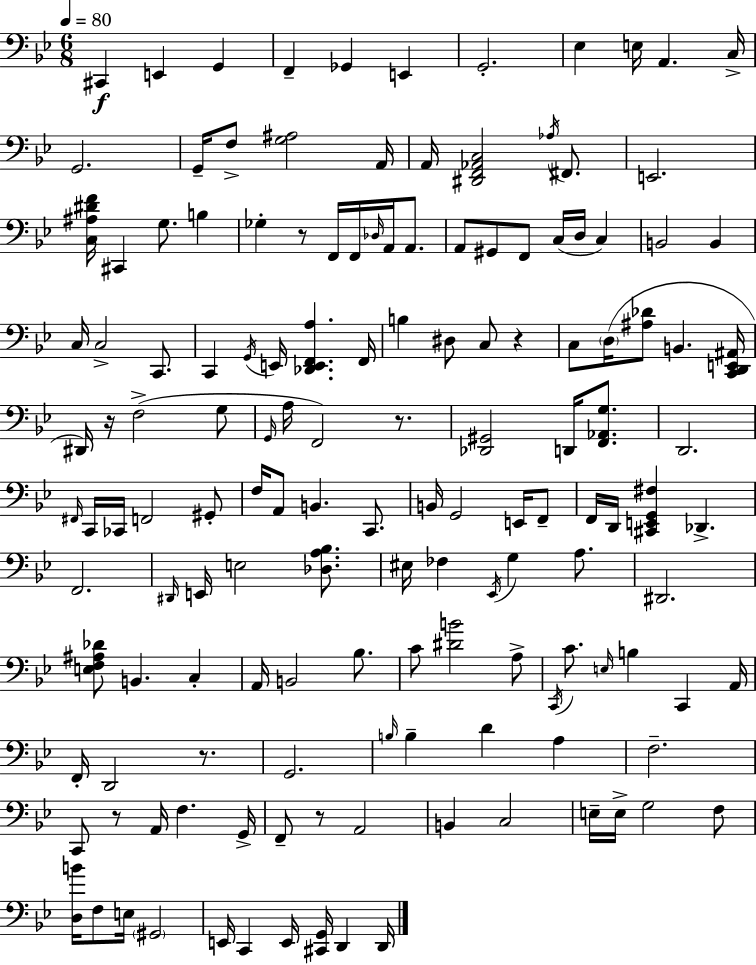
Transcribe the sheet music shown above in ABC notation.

X:1
T:
M:6/8
L:1/8
Q:1/4=80
K:Gm clef=bass
!f!^C,,2 =E,,2 G,,2 | !tenuto!F,,2 _G,,2 =E,,2 | .G,,6 | E,2 =E,/2 A,,3 !accent!C,/2 |
G,,6 | !tenuto!G,,/2 !accent!F, [G,^A,]4 =A,,/2 | A,,/2 [^D,,F,,_A,,C,]4 {/_A,/2} ^F,,3/2 | =E,,6 |
[C,^A,^DF]/2 ^C,,2 G,3/2 =B,2 | ._G,2 z F,,/2 F,,/2 {_D,/2} A,,/2 A,,3/2 | A,, ^G,, F,, (C,/2 D,/2 C,2) | =B,,4 =B,,2 |
C,/2 !accent!C,4 C,,3/2 | C,,2 {/G,,/2} =E,,/2 [_D,,=E,,F,,A,]3 F,,/2 | =B,2 ^D, C, z2 | C, (D,/2 [^A,_D] =B,,3 [C,,=D,,=E,,^A,,]/2 |
^D,,/2) z/2 (!accent!F,4 G, | {G,,/2} A,/2 F,,4) z3/2 | [_D,,^G,,]4 =D,,/2 [F,,_A,,=G,]3/2 | D,,6 |
{^F,,/2} C,,/2 _C,,/2 =F,,4 .^G,, | F,/2 A,, =B,,3 C,,3/2 | =B,,/2 G,,4 =E,,/2 !tenuto!F,, | F,,/2 D,,/2 [^C,,=E,,G,,^F,]2 !accent!_D,,3 |
F,,6 | {^D,,/2} =E,,/2 =E,4 [_D,A,B,]3/2 | ^E,/2 _F,2 {/_E,,/2} G,2 A,3/2 | ^D,,6 |
[=E,F,^A,_D] =B,,3 .C,2 | A,,/2 =B,,4 _B,3/2 | C [^D=B]4 !accent!A, | {/C,,/2} C3/2 {=E,/2} =B,2 C,,2 A,,/2 |
.F,,/2 D,,4 z3/2 | G,,6 | {=B,/2} !tenuto!=B,2 D2 A,2 | !tenuto!F,6 |
C,, z A,,/2 F,3 !accent!G,,/2 | !tenuto!F,, z A,,4 | =B,,2 C,4 | !tenuto!=E,/2 !accent!=E,/2 G,4 F, |
[D,=B]/2 F, =E,/2 ^G,,4 | =E,,/2 C,,2 =E,,/2 [^C,,G,,]/2 D,,2 D,,/2 |]